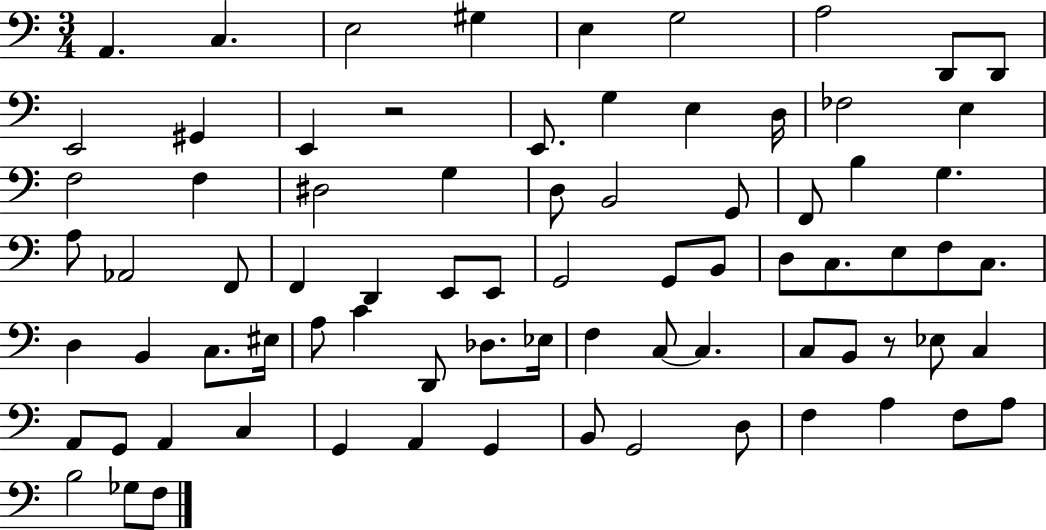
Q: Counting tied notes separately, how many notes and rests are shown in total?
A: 78